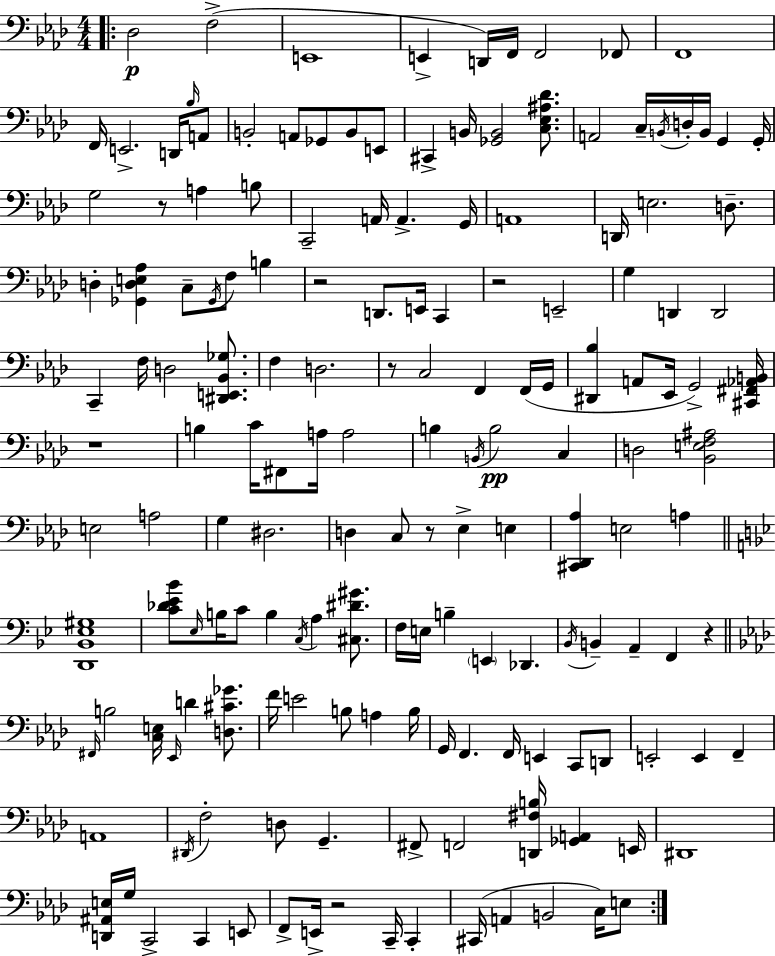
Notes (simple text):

Db3/h F3/h E2/w E2/q D2/s F2/s F2/h Fb2/e F2/w F2/s E2/h. D2/s {Bb3/s} A2/e B2/h A2/e Gb2/e B2/e E2/e C#2/q B2/s [Gb2,B2]/h [C3,Eb3,A#3,Db4]/e. A2/h C3/s {B2/s} D3/s B2/s G2/q G2/s G3/h R/e A3/q B3/e C2/h A2/s A2/q. G2/s A2/w D2/s E3/h. D3/e. D3/q [Gb2,D3,E3,Ab3]/q C3/e {Gb2/s} F3/e B3/q R/h D2/e. E2/s C2/q R/h E2/h G3/q D2/q D2/h C2/q F3/s D3/h [D#2,E2,Bb2,Gb3]/e. F3/q D3/h. R/e C3/h F2/q F2/s G2/s [D#2,Bb3]/q A2/e Eb2/s G2/h [C#2,F#2,Ab2,B2]/s R/w B3/q C4/s F#2/e A3/s A3/h B3/q {B2/s} B3/h C3/q D3/h [Bb2,E3,F3,A#3]/h E3/h A3/h G3/q D#3/h. D3/q C3/e R/e Eb3/q E3/q [C#2,Db2,Ab3]/q E3/h A3/q [D2,Bb2,Eb3,G#3]/w [C4,Db4,Eb4,Bb4]/e {Eb3/s} B3/s C4/e B3/q {C3/s} A3/q [C#3,D#4,G#4]/e. F3/s E3/s B3/q E2/q Db2/q. {Bb2/s} B2/q A2/q F2/q R/q {F#2/s} B3/h [C3,E3]/s {Eb2/s} D4/q [D3,C#4,Gb4]/e. F4/s E4/h B3/e A3/q B3/s G2/s F2/q. F2/s E2/q C2/e D2/e E2/h E2/q F2/q A2/w {D#2/s} F3/h D3/e G2/q. F#2/e F2/h [D2,F#3,B3]/s [Gb2,A2]/q E2/s D#2/w [D2,A#2,E3]/s G3/s C2/h C2/q E2/e F2/e E2/s R/h C2/s C2/q C#2/s A2/q B2/h C3/s E3/e